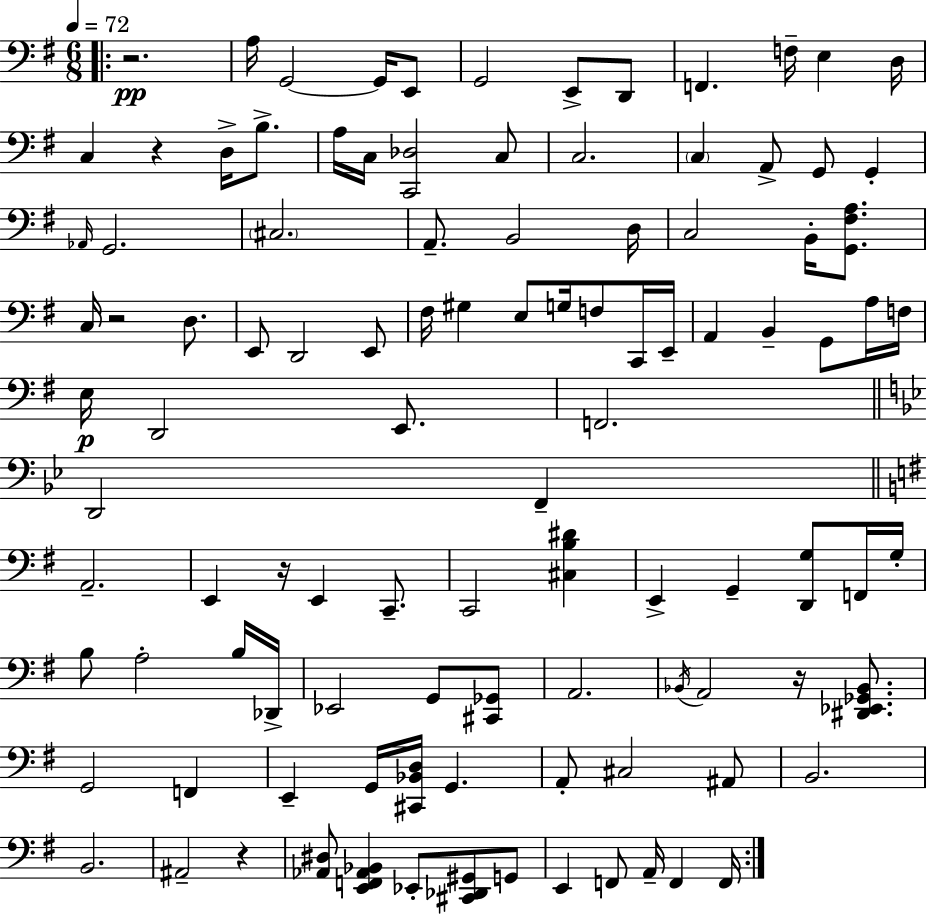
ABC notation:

X:1
T:
M:6/8
L:1/8
Q:1/4=72
K:G clef=bass
|: !pp!z6 | A,/2 G,,4- G,,/2 E,, | G,,4 !accent!E,, D,, | =F,,3 !tenuto!=F,/2 E,2 D,/2 |
C,2 z2 !accent!D,/2 !accent!B,3/2 | A,/2 C,/2 [C,,_D,]4 C, | C,6 | C,2 !accent!A,, G,, .G,,2 |
{_A,,/2} G,,6 | ^C,6 | !tenuto!A,,3/2 B,,4 D,/2 | C,4 .B,,/2 [G,,F,A,]3/2 |
C,/2 z4 D,3/2 | E,, D,,4 E,, | F,/2 ^G,2 E, =G,/2 =F, C,,/2 !tenuto!E,,/2 | A,,2 !tenuto!B,,2 G,, A,/2 =F,/2 |
!p!E,/2 D,,4 E,,3/2 | =F,,6 ||
K:Gm clef=bass
D,,4 !tenuto!F,,2 ||
K:G clef=bass
!tenuto!A,,6 | E,,2 z/2 E,,2 !tenuto!C,,3/2 | C,,4 [^C,B,^D]2 | !accent!E,,2 !tenuto!G,,2 [D,,G,] =F,,/2 .G,/2 |
B, .A,4 B,/2 !accent!_D,,/2 | _E,,4 G,, [^C,,_G,,] | A,,6 | {/_B,,/2} A,,4 z/2 [^D,,_E,,_G,,_B,,]3/2 |
G,,4 =F,,2 | !tenuto!E,,2 G,,/2 [^C,,_B,,D,]/2 G,,3 | .A,, ^C,4 ^A,, | B,,6 |
B,,6 | !tenuto!^A,,4 z2 | [_A,,^D,] [E,,=F,,_A,,_B,,]2 ._E,, [^C,,_D,,^G,,] =G,, | E,,2 =F,, !tenuto!A,,/2 =F,,2 =F,,/2 :|